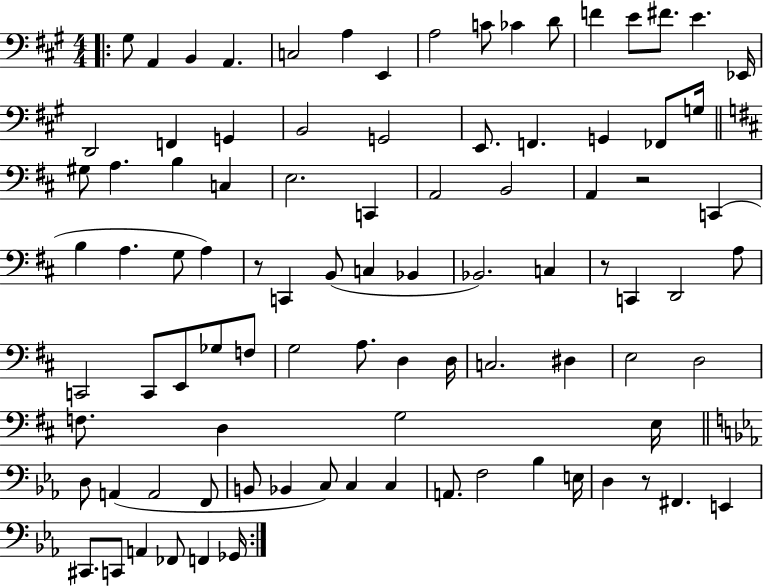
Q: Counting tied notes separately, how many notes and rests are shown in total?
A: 92